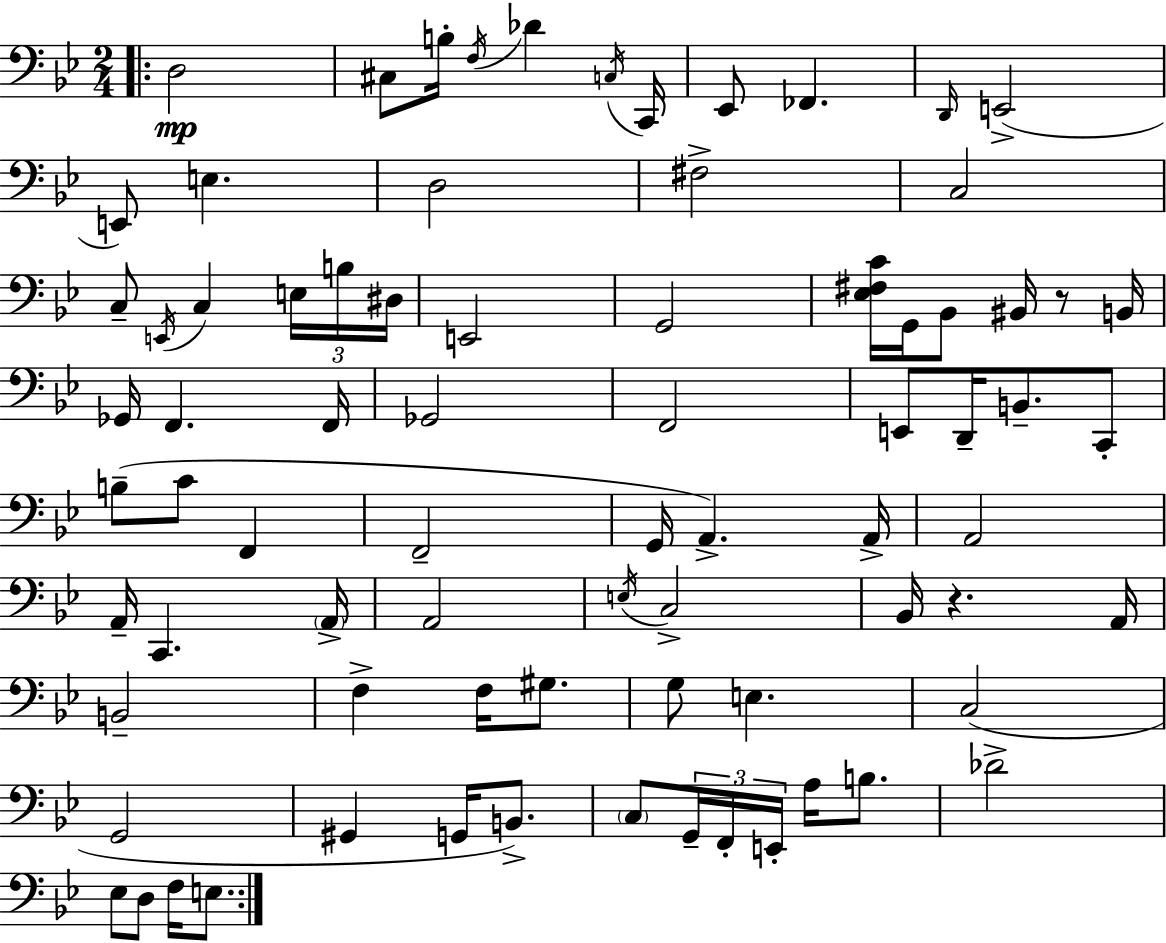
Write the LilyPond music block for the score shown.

{
  \clef bass
  \numericTimeSignature
  \time 2/4
  \key g \minor
  \repeat volta 2 { \bar ".|:" d2\mp | cis8 b16-. \acciaccatura { f16 } des'4 \acciaccatura { c16 } c,16 | ees,8 fes,4. | \grace { d,16 }( e,2-> | \break e,8) e4. | d2 | fis2-> | c2 | \break c8-- \acciaccatura { e,16 } c4 \tuplet 3/2 { e16 b16 dis16 } | e,2 | g,2 | <ees fis c'>16 g,16 bes,8 bis,16 r8 b,16 | \break ges,16 f,4. f,16 | ges,2 | f,2 | e,8 d,16-- b,8.-- c,8-. | \break b8--( c'8 f,4 | f,2-- | g,16 a,4.->) a,16-> | a,2 | \break a,16-- c,4. \parenthesize a,16-> | a,2 | \acciaccatura { e16 } c2-> | bes,16 r4. a,16 | \break b,2-- | f4-> f16 gis8. | g8 e4. | c2( | \break g,2 | gis,4 g,16 b,8.->) | \parenthesize c8 \tuplet 3/2 { g,16-- f,16-. e,16-. } a16 b8. | des'2-> | \break ees8 d8 f16 e8. | }
}